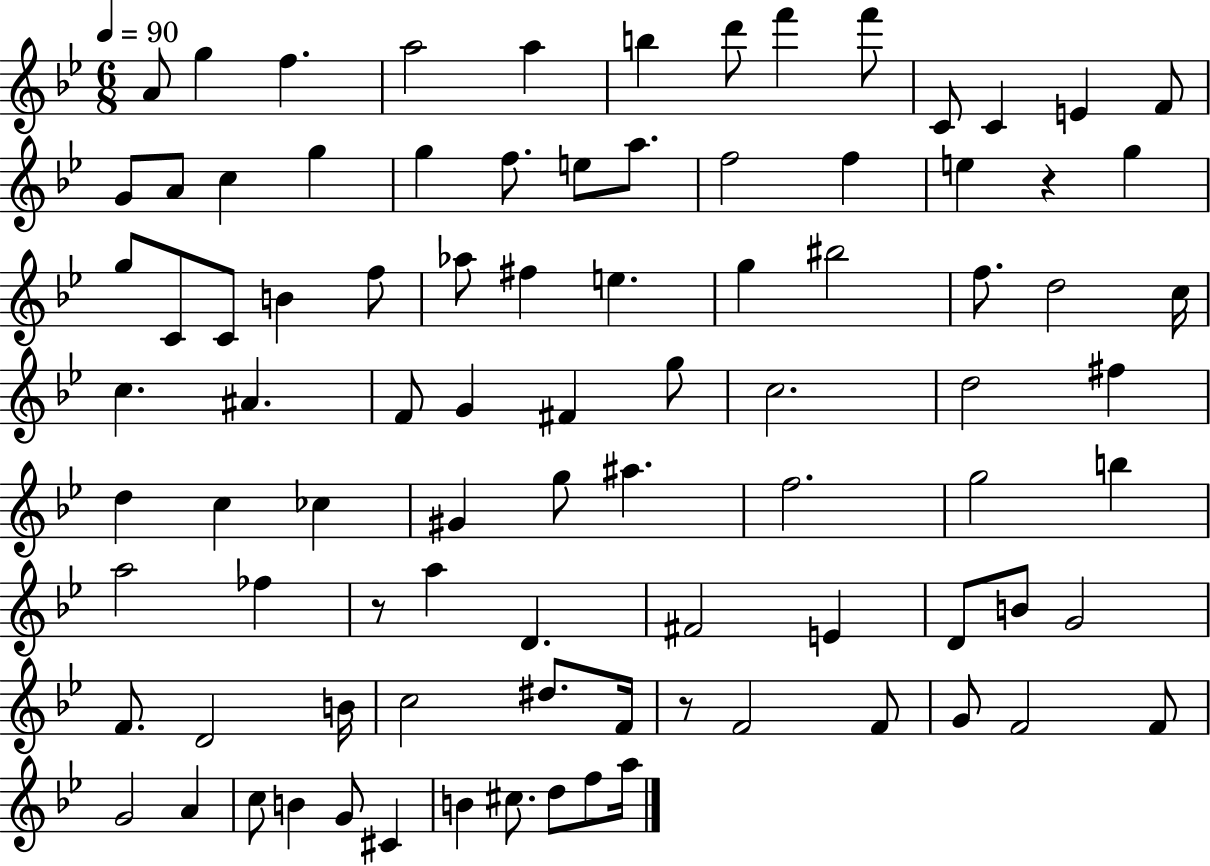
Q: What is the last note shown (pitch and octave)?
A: A5